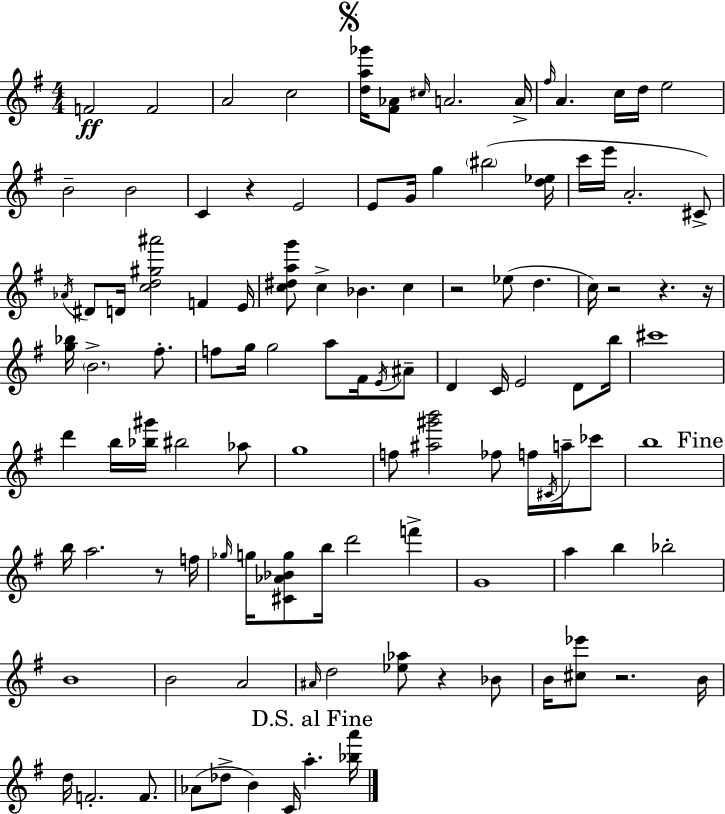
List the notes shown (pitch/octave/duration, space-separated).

F4/h F4/h A4/h C5/h [D5,A5,Gb6]/s [F#4,Ab4]/e {C#5/s} A4/h. A4/s {F#5/s} A4/q. C5/s D5/s E5/h B4/h B4/h C4/q R/q E4/h E4/e G4/s G5/q B#5/h [D5,Eb5]/s C6/s E6/s A4/h. C#4/e {Ab4/s} D#4/e D4/s [C5,D5,G#5,A#6]/h F4/q E4/s [C5,D#5,A5,G6]/e C5/q Bb4/q. C5/q R/h Eb5/e D5/q. C5/s R/h R/q. R/s [G5,Bb5]/s B4/h. F#5/e. F5/e G5/s G5/h A5/e F#4/s {E4/s} A#4/e D4/q C4/s E4/h D4/e B5/s C#6/w D6/q B5/s [Bb5,G#6]/s B#5/h Ab5/e G5/w F5/e [A#5,G#6,B6]/h Fb5/e F5/s {C#4/s} A5/s Cb6/e B5/w B5/s A5/h. R/e F5/s {Gb5/s} G5/s [C#4,Ab4,Bb4,G5]/e B5/s D6/h F6/q G4/w A5/q B5/q Bb5/h B4/w B4/h A4/h {A#4/s} D5/h [Eb5,Ab5]/e R/q Bb4/e B4/s [C#5,Eb6]/e R/h. B4/s D5/s F4/h. F4/e. Ab4/e Db5/e B4/q C4/s A5/q. [Bb5,A6]/s